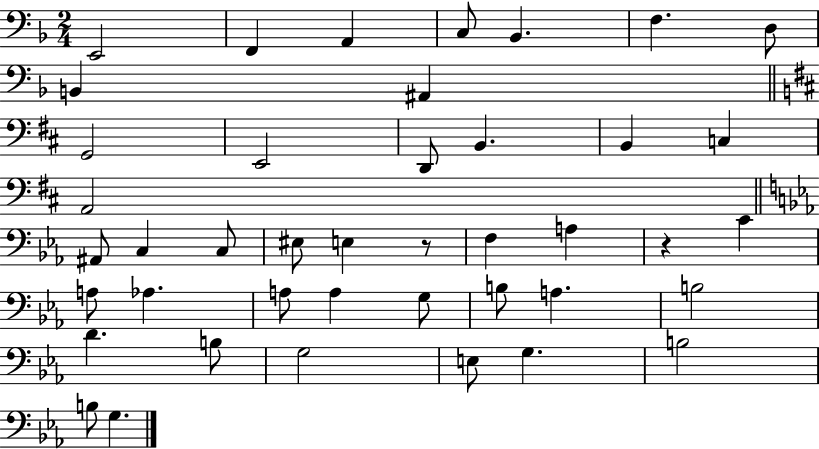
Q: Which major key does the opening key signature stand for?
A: F major